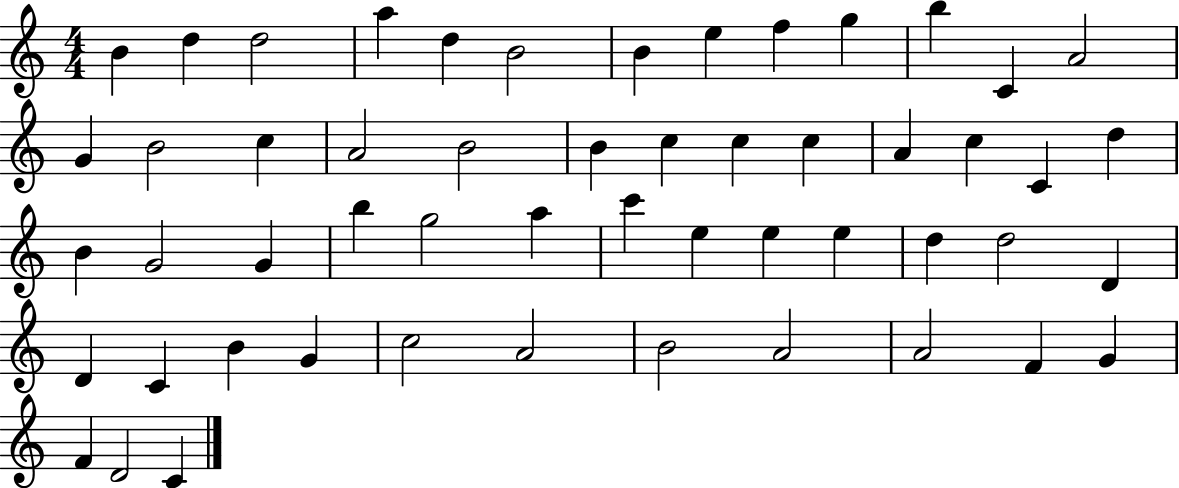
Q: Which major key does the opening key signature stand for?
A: C major